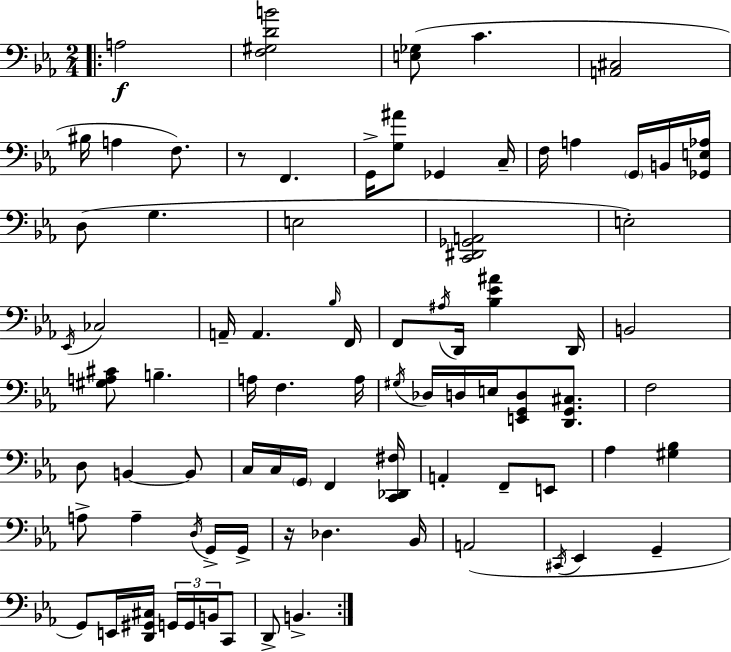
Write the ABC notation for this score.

X:1
T:
M:2/4
L:1/8
K:Cm clef=bass
|: !f!=A,4 | [F,^G,D=B]4 | ([=E,_G,] C3 | [=A,,^C,]4 |
^B,/2 =A,2 F,3/2) | z F,,3 | !accent!G,,/2 [G,^A] _G,,2 !tenuto!C,/2 | F,/2 =A,2 G,,/2 =B,,/2 [_G,,=E,_A,]/2 |
(D, G,3 | =E,4 | [C,,^D,,_G,,=A,,]4 | .=E,4) |
{/E,,/2} _C,4 | !tenuto!=A,,/2 =A,,3 {B,/2} F,,/2 | F,, {/^A,/2} D,,/2 [B,E^A]2 D,,/2 | =B,,4 |
[^G,=A,^C] !tenuto!=B,3 | =A,/2 F,3 =A,/2 | {/^G,/2} _D,/2 =D,/2 =E,/2 [=E,,=G,,=D,] [=D,,=G,,^C,]3/2 | F,4 |
D, =B,,2- =B,, | C,/2 C,/2 G,,/2 F,,2 [C,,_D,,^F,]/2 | .=A,,2 !tenuto!F,, =E,, | A,2 [^G,B,]2 |
!accent!=A, !tenuto!=A,2 {/D,/2} !accent!G,,/2 !accent!G,,/2 | z/2 _D,3 B,,/2 | (=A,,4 | {/^C,,/2} E,,2 !tenuto!G,,2 |
G,,) =E,,/2 [D,,^G,,^C,]/2 (3=G,,/2 =G,,/2 =B,,/2 =C,, | !accent!D,, !accent!=B,,3 :|